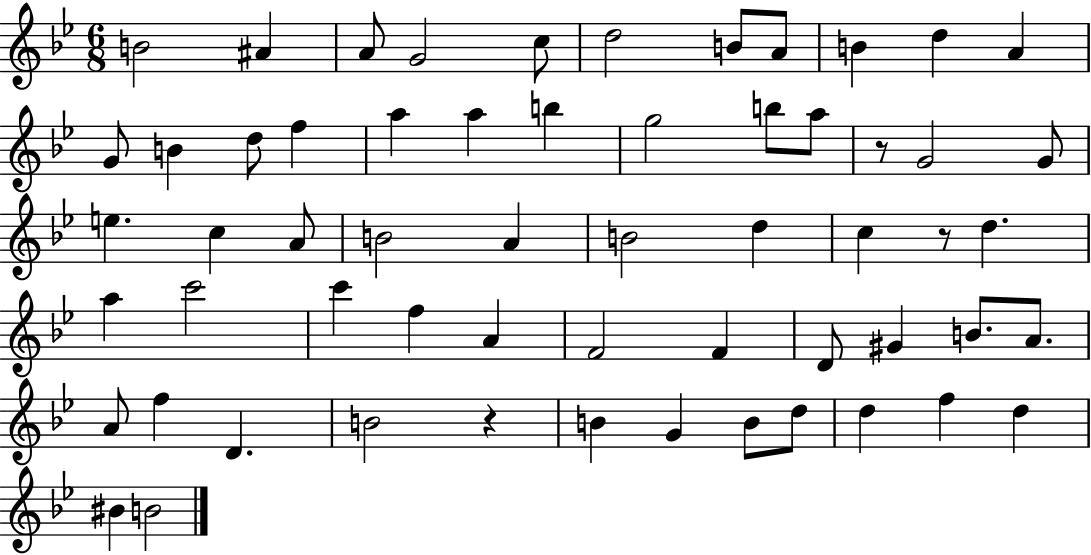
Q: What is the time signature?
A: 6/8